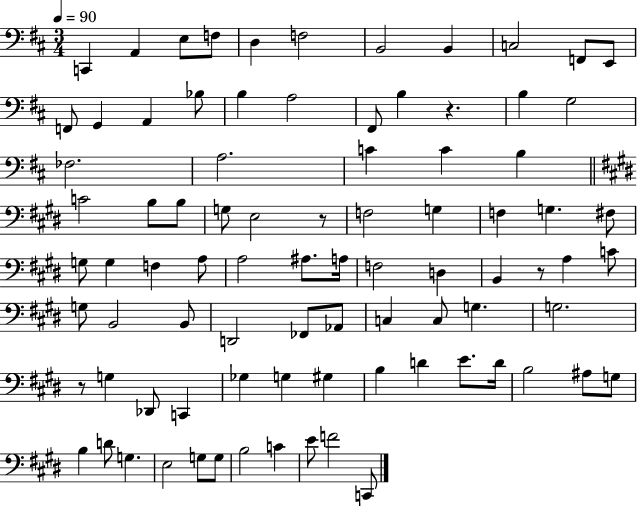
X:1
T:
M:3/4
L:1/8
Q:1/4=90
K:D clef=bass
=C,,2 A,,2 E, =F, | D,2 =F,4 | B,,4 B,,2 | =C,4 =F,, E,, |
=F,, G,,2 A,,2 _B, | B,2 A,4 | F,, B,2 z3 | B,2 G,4 |
_F,6 | A,6 | =C2 =C2 B,2 ||
K:E clef=bass
=C4 B, B, | =G, E,4 z | =F,4 =G,2 | =F,2 =G,3 ^F, |
=G, =G,2 =F,2 A, | A,4 ^A,3/2 =A,/2 | =F,4 =D,2 | B,,2 z A,2 =C |
=G, B,,4 B,, | =D,,4 _F,, _A,, | =C,2 =C, =G,3 | =G,6 |
z =G,2 _D,, =C,,2 | _G,2 =G,2 ^G,2 | B,2 =D2 E3/2 =D/2 | B,4 ^A, =G, |
B,2 =D =G,3 | E,4 =G, =G, | B,4 =C2 | E =F4 =C,, |]